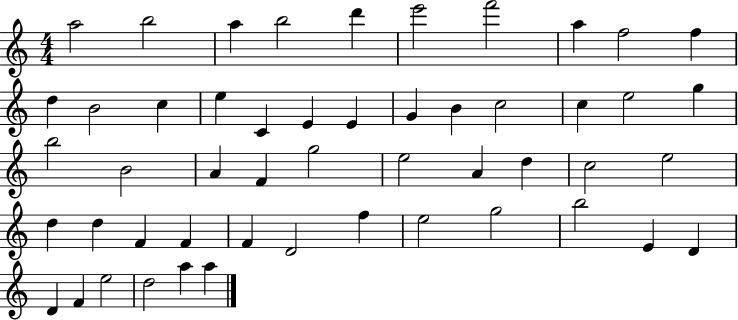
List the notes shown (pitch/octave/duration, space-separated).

A5/h B5/h A5/q B5/h D6/q E6/h F6/h A5/q F5/h F5/q D5/q B4/h C5/q E5/q C4/q E4/q E4/q G4/q B4/q C5/h C5/q E5/h G5/q B5/h B4/h A4/q F4/q G5/h E5/h A4/q D5/q C5/h E5/h D5/q D5/q F4/q F4/q F4/q D4/h F5/q E5/h G5/h B5/h E4/q D4/q D4/q F4/q E5/h D5/h A5/q A5/q